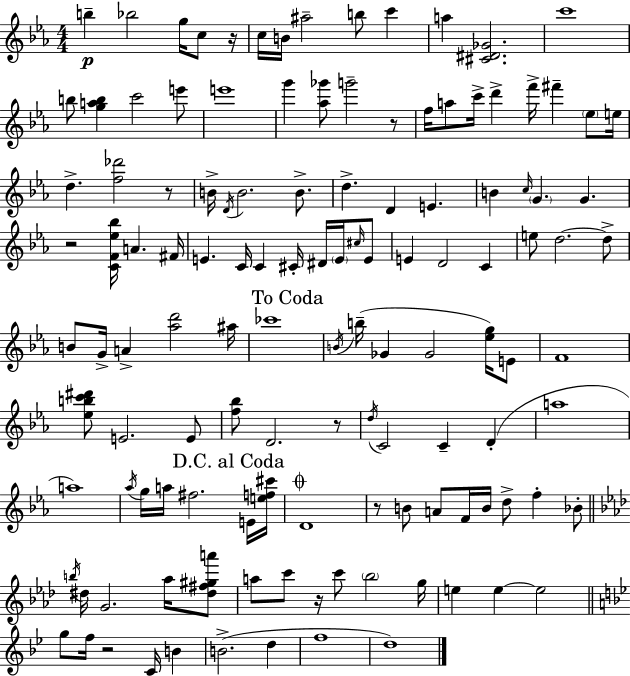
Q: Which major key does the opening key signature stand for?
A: Eb major